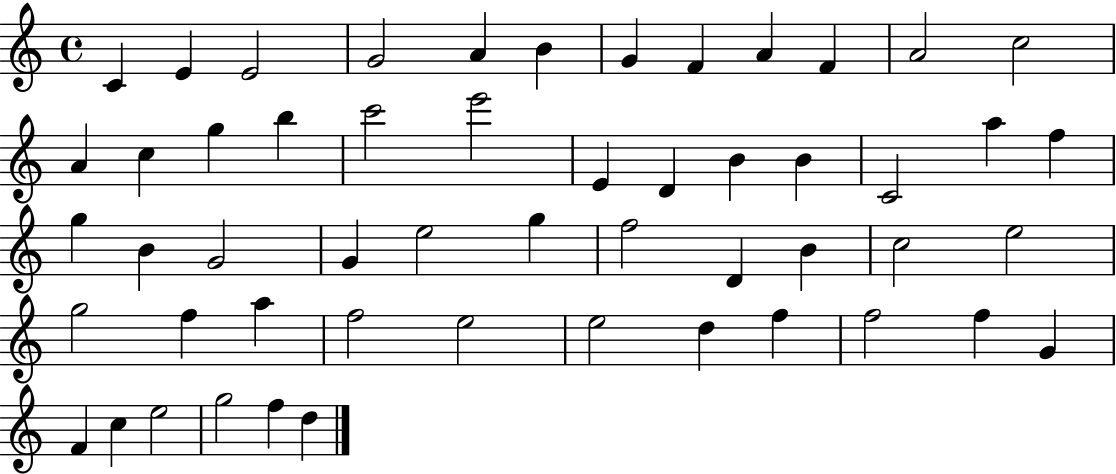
{
  \clef treble
  \time 4/4
  \defaultTimeSignature
  \key c \major
  c'4 e'4 e'2 | g'2 a'4 b'4 | g'4 f'4 a'4 f'4 | a'2 c''2 | \break a'4 c''4 g''4 b''4 | c'''2 e'''2 | e'4 d'4 b'4 b'4 | c'2 a''4 f''4 | \break g''4 b'4 g'2 | g'4 e''2 g''4 | f''2 d'4 b'4 | c''2 e''2 | \break g''2 f''4 a''4 | f''2 e''2 | e''2 d''4 f''4 | f''2 f''4 g'4 | \break f'4 c''4 e''2 | g''2 f''4 d''4 | \bar "|."
}